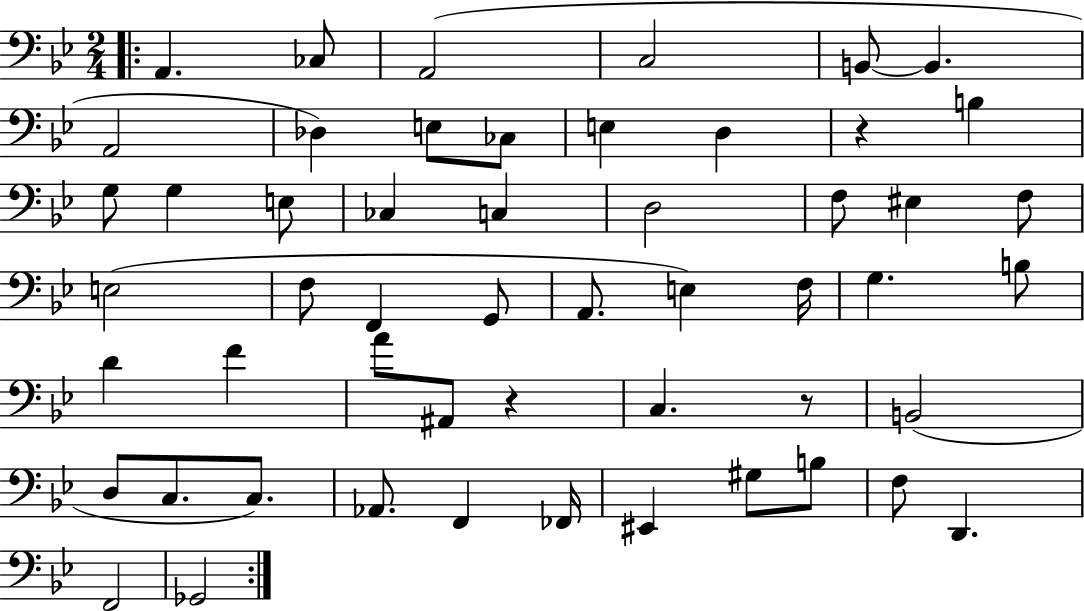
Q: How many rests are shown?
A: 3